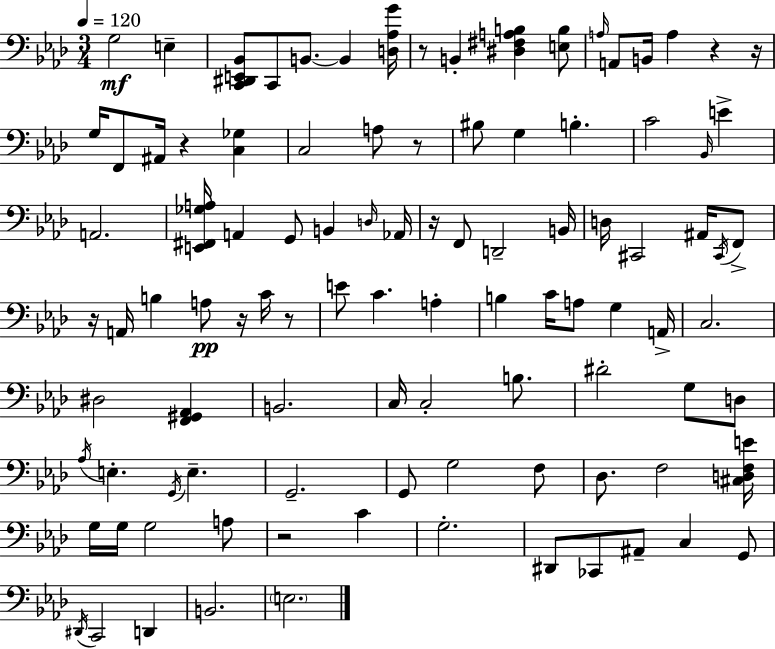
X:1
T:
M:3/4
L:1/8
Q:1/4=120
K:Ab clef=bass
!mf!G,4 !tenuto!=E,2 | [C,,^D,,=E,,B,,] C,, =B,,3/2- =B,,2 [=D,A,G]/2 | z .=B,,2 [^D,^F,=A,=B,]2 [=E,=B,] | {=A,/2} =A,, =B,,/2 =A,2 z2 z/2 |
G,/2 F,, ^A,,/2 z2 [C,_G,]2 | C,4 =A, z | ^B, G,2 .=B,3 | C4 {B,,/2} !accent!=E2 |
=A,,6 | [=E,,^F,,_G,=A,]/2 =A,,2 =G,, =B,,2 {=D,/2} _A,,/2 | z/2 F,, !tenuto!=D,,4 =B,,/2 | =D,/2 ^C,,4 ^A,,/2 {/^C,,/2} !accent!F,, |
z/2 =A,,/2 =B,2 !pp!=A, z/2 C/2 z | =E C3 .=A,2 | =B,2 C/2 =A, G,2 !accent!=A,,/2 | C,6 |
^D,4 [F,,^G,,A,,]2 | =B,,6 | C,/2 .C,4 =B,3/2 | .^D4 G, =D, |
{/A,/2} .=E,3 {/G,,/2} !tenuto!=E,3 | !tenuto!G,,6 | G,, G,4 F, | D,3/2 F,4 [^C,=D,F,=E]/2 |
G,/2 G,/2 G,4 =A, | z4 C2 | .G,6 | ^D,, _C,, !tenuto!^A,, =C,2 G,, |
{/^D,,/2} C,,4 =D,,2 | =B,,6 | =E,6 |]